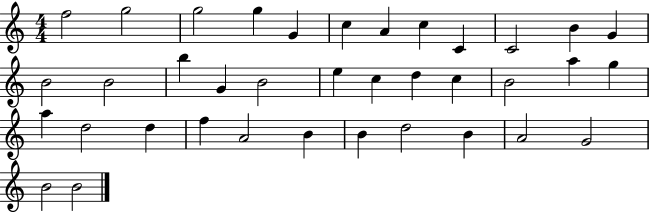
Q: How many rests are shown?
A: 0